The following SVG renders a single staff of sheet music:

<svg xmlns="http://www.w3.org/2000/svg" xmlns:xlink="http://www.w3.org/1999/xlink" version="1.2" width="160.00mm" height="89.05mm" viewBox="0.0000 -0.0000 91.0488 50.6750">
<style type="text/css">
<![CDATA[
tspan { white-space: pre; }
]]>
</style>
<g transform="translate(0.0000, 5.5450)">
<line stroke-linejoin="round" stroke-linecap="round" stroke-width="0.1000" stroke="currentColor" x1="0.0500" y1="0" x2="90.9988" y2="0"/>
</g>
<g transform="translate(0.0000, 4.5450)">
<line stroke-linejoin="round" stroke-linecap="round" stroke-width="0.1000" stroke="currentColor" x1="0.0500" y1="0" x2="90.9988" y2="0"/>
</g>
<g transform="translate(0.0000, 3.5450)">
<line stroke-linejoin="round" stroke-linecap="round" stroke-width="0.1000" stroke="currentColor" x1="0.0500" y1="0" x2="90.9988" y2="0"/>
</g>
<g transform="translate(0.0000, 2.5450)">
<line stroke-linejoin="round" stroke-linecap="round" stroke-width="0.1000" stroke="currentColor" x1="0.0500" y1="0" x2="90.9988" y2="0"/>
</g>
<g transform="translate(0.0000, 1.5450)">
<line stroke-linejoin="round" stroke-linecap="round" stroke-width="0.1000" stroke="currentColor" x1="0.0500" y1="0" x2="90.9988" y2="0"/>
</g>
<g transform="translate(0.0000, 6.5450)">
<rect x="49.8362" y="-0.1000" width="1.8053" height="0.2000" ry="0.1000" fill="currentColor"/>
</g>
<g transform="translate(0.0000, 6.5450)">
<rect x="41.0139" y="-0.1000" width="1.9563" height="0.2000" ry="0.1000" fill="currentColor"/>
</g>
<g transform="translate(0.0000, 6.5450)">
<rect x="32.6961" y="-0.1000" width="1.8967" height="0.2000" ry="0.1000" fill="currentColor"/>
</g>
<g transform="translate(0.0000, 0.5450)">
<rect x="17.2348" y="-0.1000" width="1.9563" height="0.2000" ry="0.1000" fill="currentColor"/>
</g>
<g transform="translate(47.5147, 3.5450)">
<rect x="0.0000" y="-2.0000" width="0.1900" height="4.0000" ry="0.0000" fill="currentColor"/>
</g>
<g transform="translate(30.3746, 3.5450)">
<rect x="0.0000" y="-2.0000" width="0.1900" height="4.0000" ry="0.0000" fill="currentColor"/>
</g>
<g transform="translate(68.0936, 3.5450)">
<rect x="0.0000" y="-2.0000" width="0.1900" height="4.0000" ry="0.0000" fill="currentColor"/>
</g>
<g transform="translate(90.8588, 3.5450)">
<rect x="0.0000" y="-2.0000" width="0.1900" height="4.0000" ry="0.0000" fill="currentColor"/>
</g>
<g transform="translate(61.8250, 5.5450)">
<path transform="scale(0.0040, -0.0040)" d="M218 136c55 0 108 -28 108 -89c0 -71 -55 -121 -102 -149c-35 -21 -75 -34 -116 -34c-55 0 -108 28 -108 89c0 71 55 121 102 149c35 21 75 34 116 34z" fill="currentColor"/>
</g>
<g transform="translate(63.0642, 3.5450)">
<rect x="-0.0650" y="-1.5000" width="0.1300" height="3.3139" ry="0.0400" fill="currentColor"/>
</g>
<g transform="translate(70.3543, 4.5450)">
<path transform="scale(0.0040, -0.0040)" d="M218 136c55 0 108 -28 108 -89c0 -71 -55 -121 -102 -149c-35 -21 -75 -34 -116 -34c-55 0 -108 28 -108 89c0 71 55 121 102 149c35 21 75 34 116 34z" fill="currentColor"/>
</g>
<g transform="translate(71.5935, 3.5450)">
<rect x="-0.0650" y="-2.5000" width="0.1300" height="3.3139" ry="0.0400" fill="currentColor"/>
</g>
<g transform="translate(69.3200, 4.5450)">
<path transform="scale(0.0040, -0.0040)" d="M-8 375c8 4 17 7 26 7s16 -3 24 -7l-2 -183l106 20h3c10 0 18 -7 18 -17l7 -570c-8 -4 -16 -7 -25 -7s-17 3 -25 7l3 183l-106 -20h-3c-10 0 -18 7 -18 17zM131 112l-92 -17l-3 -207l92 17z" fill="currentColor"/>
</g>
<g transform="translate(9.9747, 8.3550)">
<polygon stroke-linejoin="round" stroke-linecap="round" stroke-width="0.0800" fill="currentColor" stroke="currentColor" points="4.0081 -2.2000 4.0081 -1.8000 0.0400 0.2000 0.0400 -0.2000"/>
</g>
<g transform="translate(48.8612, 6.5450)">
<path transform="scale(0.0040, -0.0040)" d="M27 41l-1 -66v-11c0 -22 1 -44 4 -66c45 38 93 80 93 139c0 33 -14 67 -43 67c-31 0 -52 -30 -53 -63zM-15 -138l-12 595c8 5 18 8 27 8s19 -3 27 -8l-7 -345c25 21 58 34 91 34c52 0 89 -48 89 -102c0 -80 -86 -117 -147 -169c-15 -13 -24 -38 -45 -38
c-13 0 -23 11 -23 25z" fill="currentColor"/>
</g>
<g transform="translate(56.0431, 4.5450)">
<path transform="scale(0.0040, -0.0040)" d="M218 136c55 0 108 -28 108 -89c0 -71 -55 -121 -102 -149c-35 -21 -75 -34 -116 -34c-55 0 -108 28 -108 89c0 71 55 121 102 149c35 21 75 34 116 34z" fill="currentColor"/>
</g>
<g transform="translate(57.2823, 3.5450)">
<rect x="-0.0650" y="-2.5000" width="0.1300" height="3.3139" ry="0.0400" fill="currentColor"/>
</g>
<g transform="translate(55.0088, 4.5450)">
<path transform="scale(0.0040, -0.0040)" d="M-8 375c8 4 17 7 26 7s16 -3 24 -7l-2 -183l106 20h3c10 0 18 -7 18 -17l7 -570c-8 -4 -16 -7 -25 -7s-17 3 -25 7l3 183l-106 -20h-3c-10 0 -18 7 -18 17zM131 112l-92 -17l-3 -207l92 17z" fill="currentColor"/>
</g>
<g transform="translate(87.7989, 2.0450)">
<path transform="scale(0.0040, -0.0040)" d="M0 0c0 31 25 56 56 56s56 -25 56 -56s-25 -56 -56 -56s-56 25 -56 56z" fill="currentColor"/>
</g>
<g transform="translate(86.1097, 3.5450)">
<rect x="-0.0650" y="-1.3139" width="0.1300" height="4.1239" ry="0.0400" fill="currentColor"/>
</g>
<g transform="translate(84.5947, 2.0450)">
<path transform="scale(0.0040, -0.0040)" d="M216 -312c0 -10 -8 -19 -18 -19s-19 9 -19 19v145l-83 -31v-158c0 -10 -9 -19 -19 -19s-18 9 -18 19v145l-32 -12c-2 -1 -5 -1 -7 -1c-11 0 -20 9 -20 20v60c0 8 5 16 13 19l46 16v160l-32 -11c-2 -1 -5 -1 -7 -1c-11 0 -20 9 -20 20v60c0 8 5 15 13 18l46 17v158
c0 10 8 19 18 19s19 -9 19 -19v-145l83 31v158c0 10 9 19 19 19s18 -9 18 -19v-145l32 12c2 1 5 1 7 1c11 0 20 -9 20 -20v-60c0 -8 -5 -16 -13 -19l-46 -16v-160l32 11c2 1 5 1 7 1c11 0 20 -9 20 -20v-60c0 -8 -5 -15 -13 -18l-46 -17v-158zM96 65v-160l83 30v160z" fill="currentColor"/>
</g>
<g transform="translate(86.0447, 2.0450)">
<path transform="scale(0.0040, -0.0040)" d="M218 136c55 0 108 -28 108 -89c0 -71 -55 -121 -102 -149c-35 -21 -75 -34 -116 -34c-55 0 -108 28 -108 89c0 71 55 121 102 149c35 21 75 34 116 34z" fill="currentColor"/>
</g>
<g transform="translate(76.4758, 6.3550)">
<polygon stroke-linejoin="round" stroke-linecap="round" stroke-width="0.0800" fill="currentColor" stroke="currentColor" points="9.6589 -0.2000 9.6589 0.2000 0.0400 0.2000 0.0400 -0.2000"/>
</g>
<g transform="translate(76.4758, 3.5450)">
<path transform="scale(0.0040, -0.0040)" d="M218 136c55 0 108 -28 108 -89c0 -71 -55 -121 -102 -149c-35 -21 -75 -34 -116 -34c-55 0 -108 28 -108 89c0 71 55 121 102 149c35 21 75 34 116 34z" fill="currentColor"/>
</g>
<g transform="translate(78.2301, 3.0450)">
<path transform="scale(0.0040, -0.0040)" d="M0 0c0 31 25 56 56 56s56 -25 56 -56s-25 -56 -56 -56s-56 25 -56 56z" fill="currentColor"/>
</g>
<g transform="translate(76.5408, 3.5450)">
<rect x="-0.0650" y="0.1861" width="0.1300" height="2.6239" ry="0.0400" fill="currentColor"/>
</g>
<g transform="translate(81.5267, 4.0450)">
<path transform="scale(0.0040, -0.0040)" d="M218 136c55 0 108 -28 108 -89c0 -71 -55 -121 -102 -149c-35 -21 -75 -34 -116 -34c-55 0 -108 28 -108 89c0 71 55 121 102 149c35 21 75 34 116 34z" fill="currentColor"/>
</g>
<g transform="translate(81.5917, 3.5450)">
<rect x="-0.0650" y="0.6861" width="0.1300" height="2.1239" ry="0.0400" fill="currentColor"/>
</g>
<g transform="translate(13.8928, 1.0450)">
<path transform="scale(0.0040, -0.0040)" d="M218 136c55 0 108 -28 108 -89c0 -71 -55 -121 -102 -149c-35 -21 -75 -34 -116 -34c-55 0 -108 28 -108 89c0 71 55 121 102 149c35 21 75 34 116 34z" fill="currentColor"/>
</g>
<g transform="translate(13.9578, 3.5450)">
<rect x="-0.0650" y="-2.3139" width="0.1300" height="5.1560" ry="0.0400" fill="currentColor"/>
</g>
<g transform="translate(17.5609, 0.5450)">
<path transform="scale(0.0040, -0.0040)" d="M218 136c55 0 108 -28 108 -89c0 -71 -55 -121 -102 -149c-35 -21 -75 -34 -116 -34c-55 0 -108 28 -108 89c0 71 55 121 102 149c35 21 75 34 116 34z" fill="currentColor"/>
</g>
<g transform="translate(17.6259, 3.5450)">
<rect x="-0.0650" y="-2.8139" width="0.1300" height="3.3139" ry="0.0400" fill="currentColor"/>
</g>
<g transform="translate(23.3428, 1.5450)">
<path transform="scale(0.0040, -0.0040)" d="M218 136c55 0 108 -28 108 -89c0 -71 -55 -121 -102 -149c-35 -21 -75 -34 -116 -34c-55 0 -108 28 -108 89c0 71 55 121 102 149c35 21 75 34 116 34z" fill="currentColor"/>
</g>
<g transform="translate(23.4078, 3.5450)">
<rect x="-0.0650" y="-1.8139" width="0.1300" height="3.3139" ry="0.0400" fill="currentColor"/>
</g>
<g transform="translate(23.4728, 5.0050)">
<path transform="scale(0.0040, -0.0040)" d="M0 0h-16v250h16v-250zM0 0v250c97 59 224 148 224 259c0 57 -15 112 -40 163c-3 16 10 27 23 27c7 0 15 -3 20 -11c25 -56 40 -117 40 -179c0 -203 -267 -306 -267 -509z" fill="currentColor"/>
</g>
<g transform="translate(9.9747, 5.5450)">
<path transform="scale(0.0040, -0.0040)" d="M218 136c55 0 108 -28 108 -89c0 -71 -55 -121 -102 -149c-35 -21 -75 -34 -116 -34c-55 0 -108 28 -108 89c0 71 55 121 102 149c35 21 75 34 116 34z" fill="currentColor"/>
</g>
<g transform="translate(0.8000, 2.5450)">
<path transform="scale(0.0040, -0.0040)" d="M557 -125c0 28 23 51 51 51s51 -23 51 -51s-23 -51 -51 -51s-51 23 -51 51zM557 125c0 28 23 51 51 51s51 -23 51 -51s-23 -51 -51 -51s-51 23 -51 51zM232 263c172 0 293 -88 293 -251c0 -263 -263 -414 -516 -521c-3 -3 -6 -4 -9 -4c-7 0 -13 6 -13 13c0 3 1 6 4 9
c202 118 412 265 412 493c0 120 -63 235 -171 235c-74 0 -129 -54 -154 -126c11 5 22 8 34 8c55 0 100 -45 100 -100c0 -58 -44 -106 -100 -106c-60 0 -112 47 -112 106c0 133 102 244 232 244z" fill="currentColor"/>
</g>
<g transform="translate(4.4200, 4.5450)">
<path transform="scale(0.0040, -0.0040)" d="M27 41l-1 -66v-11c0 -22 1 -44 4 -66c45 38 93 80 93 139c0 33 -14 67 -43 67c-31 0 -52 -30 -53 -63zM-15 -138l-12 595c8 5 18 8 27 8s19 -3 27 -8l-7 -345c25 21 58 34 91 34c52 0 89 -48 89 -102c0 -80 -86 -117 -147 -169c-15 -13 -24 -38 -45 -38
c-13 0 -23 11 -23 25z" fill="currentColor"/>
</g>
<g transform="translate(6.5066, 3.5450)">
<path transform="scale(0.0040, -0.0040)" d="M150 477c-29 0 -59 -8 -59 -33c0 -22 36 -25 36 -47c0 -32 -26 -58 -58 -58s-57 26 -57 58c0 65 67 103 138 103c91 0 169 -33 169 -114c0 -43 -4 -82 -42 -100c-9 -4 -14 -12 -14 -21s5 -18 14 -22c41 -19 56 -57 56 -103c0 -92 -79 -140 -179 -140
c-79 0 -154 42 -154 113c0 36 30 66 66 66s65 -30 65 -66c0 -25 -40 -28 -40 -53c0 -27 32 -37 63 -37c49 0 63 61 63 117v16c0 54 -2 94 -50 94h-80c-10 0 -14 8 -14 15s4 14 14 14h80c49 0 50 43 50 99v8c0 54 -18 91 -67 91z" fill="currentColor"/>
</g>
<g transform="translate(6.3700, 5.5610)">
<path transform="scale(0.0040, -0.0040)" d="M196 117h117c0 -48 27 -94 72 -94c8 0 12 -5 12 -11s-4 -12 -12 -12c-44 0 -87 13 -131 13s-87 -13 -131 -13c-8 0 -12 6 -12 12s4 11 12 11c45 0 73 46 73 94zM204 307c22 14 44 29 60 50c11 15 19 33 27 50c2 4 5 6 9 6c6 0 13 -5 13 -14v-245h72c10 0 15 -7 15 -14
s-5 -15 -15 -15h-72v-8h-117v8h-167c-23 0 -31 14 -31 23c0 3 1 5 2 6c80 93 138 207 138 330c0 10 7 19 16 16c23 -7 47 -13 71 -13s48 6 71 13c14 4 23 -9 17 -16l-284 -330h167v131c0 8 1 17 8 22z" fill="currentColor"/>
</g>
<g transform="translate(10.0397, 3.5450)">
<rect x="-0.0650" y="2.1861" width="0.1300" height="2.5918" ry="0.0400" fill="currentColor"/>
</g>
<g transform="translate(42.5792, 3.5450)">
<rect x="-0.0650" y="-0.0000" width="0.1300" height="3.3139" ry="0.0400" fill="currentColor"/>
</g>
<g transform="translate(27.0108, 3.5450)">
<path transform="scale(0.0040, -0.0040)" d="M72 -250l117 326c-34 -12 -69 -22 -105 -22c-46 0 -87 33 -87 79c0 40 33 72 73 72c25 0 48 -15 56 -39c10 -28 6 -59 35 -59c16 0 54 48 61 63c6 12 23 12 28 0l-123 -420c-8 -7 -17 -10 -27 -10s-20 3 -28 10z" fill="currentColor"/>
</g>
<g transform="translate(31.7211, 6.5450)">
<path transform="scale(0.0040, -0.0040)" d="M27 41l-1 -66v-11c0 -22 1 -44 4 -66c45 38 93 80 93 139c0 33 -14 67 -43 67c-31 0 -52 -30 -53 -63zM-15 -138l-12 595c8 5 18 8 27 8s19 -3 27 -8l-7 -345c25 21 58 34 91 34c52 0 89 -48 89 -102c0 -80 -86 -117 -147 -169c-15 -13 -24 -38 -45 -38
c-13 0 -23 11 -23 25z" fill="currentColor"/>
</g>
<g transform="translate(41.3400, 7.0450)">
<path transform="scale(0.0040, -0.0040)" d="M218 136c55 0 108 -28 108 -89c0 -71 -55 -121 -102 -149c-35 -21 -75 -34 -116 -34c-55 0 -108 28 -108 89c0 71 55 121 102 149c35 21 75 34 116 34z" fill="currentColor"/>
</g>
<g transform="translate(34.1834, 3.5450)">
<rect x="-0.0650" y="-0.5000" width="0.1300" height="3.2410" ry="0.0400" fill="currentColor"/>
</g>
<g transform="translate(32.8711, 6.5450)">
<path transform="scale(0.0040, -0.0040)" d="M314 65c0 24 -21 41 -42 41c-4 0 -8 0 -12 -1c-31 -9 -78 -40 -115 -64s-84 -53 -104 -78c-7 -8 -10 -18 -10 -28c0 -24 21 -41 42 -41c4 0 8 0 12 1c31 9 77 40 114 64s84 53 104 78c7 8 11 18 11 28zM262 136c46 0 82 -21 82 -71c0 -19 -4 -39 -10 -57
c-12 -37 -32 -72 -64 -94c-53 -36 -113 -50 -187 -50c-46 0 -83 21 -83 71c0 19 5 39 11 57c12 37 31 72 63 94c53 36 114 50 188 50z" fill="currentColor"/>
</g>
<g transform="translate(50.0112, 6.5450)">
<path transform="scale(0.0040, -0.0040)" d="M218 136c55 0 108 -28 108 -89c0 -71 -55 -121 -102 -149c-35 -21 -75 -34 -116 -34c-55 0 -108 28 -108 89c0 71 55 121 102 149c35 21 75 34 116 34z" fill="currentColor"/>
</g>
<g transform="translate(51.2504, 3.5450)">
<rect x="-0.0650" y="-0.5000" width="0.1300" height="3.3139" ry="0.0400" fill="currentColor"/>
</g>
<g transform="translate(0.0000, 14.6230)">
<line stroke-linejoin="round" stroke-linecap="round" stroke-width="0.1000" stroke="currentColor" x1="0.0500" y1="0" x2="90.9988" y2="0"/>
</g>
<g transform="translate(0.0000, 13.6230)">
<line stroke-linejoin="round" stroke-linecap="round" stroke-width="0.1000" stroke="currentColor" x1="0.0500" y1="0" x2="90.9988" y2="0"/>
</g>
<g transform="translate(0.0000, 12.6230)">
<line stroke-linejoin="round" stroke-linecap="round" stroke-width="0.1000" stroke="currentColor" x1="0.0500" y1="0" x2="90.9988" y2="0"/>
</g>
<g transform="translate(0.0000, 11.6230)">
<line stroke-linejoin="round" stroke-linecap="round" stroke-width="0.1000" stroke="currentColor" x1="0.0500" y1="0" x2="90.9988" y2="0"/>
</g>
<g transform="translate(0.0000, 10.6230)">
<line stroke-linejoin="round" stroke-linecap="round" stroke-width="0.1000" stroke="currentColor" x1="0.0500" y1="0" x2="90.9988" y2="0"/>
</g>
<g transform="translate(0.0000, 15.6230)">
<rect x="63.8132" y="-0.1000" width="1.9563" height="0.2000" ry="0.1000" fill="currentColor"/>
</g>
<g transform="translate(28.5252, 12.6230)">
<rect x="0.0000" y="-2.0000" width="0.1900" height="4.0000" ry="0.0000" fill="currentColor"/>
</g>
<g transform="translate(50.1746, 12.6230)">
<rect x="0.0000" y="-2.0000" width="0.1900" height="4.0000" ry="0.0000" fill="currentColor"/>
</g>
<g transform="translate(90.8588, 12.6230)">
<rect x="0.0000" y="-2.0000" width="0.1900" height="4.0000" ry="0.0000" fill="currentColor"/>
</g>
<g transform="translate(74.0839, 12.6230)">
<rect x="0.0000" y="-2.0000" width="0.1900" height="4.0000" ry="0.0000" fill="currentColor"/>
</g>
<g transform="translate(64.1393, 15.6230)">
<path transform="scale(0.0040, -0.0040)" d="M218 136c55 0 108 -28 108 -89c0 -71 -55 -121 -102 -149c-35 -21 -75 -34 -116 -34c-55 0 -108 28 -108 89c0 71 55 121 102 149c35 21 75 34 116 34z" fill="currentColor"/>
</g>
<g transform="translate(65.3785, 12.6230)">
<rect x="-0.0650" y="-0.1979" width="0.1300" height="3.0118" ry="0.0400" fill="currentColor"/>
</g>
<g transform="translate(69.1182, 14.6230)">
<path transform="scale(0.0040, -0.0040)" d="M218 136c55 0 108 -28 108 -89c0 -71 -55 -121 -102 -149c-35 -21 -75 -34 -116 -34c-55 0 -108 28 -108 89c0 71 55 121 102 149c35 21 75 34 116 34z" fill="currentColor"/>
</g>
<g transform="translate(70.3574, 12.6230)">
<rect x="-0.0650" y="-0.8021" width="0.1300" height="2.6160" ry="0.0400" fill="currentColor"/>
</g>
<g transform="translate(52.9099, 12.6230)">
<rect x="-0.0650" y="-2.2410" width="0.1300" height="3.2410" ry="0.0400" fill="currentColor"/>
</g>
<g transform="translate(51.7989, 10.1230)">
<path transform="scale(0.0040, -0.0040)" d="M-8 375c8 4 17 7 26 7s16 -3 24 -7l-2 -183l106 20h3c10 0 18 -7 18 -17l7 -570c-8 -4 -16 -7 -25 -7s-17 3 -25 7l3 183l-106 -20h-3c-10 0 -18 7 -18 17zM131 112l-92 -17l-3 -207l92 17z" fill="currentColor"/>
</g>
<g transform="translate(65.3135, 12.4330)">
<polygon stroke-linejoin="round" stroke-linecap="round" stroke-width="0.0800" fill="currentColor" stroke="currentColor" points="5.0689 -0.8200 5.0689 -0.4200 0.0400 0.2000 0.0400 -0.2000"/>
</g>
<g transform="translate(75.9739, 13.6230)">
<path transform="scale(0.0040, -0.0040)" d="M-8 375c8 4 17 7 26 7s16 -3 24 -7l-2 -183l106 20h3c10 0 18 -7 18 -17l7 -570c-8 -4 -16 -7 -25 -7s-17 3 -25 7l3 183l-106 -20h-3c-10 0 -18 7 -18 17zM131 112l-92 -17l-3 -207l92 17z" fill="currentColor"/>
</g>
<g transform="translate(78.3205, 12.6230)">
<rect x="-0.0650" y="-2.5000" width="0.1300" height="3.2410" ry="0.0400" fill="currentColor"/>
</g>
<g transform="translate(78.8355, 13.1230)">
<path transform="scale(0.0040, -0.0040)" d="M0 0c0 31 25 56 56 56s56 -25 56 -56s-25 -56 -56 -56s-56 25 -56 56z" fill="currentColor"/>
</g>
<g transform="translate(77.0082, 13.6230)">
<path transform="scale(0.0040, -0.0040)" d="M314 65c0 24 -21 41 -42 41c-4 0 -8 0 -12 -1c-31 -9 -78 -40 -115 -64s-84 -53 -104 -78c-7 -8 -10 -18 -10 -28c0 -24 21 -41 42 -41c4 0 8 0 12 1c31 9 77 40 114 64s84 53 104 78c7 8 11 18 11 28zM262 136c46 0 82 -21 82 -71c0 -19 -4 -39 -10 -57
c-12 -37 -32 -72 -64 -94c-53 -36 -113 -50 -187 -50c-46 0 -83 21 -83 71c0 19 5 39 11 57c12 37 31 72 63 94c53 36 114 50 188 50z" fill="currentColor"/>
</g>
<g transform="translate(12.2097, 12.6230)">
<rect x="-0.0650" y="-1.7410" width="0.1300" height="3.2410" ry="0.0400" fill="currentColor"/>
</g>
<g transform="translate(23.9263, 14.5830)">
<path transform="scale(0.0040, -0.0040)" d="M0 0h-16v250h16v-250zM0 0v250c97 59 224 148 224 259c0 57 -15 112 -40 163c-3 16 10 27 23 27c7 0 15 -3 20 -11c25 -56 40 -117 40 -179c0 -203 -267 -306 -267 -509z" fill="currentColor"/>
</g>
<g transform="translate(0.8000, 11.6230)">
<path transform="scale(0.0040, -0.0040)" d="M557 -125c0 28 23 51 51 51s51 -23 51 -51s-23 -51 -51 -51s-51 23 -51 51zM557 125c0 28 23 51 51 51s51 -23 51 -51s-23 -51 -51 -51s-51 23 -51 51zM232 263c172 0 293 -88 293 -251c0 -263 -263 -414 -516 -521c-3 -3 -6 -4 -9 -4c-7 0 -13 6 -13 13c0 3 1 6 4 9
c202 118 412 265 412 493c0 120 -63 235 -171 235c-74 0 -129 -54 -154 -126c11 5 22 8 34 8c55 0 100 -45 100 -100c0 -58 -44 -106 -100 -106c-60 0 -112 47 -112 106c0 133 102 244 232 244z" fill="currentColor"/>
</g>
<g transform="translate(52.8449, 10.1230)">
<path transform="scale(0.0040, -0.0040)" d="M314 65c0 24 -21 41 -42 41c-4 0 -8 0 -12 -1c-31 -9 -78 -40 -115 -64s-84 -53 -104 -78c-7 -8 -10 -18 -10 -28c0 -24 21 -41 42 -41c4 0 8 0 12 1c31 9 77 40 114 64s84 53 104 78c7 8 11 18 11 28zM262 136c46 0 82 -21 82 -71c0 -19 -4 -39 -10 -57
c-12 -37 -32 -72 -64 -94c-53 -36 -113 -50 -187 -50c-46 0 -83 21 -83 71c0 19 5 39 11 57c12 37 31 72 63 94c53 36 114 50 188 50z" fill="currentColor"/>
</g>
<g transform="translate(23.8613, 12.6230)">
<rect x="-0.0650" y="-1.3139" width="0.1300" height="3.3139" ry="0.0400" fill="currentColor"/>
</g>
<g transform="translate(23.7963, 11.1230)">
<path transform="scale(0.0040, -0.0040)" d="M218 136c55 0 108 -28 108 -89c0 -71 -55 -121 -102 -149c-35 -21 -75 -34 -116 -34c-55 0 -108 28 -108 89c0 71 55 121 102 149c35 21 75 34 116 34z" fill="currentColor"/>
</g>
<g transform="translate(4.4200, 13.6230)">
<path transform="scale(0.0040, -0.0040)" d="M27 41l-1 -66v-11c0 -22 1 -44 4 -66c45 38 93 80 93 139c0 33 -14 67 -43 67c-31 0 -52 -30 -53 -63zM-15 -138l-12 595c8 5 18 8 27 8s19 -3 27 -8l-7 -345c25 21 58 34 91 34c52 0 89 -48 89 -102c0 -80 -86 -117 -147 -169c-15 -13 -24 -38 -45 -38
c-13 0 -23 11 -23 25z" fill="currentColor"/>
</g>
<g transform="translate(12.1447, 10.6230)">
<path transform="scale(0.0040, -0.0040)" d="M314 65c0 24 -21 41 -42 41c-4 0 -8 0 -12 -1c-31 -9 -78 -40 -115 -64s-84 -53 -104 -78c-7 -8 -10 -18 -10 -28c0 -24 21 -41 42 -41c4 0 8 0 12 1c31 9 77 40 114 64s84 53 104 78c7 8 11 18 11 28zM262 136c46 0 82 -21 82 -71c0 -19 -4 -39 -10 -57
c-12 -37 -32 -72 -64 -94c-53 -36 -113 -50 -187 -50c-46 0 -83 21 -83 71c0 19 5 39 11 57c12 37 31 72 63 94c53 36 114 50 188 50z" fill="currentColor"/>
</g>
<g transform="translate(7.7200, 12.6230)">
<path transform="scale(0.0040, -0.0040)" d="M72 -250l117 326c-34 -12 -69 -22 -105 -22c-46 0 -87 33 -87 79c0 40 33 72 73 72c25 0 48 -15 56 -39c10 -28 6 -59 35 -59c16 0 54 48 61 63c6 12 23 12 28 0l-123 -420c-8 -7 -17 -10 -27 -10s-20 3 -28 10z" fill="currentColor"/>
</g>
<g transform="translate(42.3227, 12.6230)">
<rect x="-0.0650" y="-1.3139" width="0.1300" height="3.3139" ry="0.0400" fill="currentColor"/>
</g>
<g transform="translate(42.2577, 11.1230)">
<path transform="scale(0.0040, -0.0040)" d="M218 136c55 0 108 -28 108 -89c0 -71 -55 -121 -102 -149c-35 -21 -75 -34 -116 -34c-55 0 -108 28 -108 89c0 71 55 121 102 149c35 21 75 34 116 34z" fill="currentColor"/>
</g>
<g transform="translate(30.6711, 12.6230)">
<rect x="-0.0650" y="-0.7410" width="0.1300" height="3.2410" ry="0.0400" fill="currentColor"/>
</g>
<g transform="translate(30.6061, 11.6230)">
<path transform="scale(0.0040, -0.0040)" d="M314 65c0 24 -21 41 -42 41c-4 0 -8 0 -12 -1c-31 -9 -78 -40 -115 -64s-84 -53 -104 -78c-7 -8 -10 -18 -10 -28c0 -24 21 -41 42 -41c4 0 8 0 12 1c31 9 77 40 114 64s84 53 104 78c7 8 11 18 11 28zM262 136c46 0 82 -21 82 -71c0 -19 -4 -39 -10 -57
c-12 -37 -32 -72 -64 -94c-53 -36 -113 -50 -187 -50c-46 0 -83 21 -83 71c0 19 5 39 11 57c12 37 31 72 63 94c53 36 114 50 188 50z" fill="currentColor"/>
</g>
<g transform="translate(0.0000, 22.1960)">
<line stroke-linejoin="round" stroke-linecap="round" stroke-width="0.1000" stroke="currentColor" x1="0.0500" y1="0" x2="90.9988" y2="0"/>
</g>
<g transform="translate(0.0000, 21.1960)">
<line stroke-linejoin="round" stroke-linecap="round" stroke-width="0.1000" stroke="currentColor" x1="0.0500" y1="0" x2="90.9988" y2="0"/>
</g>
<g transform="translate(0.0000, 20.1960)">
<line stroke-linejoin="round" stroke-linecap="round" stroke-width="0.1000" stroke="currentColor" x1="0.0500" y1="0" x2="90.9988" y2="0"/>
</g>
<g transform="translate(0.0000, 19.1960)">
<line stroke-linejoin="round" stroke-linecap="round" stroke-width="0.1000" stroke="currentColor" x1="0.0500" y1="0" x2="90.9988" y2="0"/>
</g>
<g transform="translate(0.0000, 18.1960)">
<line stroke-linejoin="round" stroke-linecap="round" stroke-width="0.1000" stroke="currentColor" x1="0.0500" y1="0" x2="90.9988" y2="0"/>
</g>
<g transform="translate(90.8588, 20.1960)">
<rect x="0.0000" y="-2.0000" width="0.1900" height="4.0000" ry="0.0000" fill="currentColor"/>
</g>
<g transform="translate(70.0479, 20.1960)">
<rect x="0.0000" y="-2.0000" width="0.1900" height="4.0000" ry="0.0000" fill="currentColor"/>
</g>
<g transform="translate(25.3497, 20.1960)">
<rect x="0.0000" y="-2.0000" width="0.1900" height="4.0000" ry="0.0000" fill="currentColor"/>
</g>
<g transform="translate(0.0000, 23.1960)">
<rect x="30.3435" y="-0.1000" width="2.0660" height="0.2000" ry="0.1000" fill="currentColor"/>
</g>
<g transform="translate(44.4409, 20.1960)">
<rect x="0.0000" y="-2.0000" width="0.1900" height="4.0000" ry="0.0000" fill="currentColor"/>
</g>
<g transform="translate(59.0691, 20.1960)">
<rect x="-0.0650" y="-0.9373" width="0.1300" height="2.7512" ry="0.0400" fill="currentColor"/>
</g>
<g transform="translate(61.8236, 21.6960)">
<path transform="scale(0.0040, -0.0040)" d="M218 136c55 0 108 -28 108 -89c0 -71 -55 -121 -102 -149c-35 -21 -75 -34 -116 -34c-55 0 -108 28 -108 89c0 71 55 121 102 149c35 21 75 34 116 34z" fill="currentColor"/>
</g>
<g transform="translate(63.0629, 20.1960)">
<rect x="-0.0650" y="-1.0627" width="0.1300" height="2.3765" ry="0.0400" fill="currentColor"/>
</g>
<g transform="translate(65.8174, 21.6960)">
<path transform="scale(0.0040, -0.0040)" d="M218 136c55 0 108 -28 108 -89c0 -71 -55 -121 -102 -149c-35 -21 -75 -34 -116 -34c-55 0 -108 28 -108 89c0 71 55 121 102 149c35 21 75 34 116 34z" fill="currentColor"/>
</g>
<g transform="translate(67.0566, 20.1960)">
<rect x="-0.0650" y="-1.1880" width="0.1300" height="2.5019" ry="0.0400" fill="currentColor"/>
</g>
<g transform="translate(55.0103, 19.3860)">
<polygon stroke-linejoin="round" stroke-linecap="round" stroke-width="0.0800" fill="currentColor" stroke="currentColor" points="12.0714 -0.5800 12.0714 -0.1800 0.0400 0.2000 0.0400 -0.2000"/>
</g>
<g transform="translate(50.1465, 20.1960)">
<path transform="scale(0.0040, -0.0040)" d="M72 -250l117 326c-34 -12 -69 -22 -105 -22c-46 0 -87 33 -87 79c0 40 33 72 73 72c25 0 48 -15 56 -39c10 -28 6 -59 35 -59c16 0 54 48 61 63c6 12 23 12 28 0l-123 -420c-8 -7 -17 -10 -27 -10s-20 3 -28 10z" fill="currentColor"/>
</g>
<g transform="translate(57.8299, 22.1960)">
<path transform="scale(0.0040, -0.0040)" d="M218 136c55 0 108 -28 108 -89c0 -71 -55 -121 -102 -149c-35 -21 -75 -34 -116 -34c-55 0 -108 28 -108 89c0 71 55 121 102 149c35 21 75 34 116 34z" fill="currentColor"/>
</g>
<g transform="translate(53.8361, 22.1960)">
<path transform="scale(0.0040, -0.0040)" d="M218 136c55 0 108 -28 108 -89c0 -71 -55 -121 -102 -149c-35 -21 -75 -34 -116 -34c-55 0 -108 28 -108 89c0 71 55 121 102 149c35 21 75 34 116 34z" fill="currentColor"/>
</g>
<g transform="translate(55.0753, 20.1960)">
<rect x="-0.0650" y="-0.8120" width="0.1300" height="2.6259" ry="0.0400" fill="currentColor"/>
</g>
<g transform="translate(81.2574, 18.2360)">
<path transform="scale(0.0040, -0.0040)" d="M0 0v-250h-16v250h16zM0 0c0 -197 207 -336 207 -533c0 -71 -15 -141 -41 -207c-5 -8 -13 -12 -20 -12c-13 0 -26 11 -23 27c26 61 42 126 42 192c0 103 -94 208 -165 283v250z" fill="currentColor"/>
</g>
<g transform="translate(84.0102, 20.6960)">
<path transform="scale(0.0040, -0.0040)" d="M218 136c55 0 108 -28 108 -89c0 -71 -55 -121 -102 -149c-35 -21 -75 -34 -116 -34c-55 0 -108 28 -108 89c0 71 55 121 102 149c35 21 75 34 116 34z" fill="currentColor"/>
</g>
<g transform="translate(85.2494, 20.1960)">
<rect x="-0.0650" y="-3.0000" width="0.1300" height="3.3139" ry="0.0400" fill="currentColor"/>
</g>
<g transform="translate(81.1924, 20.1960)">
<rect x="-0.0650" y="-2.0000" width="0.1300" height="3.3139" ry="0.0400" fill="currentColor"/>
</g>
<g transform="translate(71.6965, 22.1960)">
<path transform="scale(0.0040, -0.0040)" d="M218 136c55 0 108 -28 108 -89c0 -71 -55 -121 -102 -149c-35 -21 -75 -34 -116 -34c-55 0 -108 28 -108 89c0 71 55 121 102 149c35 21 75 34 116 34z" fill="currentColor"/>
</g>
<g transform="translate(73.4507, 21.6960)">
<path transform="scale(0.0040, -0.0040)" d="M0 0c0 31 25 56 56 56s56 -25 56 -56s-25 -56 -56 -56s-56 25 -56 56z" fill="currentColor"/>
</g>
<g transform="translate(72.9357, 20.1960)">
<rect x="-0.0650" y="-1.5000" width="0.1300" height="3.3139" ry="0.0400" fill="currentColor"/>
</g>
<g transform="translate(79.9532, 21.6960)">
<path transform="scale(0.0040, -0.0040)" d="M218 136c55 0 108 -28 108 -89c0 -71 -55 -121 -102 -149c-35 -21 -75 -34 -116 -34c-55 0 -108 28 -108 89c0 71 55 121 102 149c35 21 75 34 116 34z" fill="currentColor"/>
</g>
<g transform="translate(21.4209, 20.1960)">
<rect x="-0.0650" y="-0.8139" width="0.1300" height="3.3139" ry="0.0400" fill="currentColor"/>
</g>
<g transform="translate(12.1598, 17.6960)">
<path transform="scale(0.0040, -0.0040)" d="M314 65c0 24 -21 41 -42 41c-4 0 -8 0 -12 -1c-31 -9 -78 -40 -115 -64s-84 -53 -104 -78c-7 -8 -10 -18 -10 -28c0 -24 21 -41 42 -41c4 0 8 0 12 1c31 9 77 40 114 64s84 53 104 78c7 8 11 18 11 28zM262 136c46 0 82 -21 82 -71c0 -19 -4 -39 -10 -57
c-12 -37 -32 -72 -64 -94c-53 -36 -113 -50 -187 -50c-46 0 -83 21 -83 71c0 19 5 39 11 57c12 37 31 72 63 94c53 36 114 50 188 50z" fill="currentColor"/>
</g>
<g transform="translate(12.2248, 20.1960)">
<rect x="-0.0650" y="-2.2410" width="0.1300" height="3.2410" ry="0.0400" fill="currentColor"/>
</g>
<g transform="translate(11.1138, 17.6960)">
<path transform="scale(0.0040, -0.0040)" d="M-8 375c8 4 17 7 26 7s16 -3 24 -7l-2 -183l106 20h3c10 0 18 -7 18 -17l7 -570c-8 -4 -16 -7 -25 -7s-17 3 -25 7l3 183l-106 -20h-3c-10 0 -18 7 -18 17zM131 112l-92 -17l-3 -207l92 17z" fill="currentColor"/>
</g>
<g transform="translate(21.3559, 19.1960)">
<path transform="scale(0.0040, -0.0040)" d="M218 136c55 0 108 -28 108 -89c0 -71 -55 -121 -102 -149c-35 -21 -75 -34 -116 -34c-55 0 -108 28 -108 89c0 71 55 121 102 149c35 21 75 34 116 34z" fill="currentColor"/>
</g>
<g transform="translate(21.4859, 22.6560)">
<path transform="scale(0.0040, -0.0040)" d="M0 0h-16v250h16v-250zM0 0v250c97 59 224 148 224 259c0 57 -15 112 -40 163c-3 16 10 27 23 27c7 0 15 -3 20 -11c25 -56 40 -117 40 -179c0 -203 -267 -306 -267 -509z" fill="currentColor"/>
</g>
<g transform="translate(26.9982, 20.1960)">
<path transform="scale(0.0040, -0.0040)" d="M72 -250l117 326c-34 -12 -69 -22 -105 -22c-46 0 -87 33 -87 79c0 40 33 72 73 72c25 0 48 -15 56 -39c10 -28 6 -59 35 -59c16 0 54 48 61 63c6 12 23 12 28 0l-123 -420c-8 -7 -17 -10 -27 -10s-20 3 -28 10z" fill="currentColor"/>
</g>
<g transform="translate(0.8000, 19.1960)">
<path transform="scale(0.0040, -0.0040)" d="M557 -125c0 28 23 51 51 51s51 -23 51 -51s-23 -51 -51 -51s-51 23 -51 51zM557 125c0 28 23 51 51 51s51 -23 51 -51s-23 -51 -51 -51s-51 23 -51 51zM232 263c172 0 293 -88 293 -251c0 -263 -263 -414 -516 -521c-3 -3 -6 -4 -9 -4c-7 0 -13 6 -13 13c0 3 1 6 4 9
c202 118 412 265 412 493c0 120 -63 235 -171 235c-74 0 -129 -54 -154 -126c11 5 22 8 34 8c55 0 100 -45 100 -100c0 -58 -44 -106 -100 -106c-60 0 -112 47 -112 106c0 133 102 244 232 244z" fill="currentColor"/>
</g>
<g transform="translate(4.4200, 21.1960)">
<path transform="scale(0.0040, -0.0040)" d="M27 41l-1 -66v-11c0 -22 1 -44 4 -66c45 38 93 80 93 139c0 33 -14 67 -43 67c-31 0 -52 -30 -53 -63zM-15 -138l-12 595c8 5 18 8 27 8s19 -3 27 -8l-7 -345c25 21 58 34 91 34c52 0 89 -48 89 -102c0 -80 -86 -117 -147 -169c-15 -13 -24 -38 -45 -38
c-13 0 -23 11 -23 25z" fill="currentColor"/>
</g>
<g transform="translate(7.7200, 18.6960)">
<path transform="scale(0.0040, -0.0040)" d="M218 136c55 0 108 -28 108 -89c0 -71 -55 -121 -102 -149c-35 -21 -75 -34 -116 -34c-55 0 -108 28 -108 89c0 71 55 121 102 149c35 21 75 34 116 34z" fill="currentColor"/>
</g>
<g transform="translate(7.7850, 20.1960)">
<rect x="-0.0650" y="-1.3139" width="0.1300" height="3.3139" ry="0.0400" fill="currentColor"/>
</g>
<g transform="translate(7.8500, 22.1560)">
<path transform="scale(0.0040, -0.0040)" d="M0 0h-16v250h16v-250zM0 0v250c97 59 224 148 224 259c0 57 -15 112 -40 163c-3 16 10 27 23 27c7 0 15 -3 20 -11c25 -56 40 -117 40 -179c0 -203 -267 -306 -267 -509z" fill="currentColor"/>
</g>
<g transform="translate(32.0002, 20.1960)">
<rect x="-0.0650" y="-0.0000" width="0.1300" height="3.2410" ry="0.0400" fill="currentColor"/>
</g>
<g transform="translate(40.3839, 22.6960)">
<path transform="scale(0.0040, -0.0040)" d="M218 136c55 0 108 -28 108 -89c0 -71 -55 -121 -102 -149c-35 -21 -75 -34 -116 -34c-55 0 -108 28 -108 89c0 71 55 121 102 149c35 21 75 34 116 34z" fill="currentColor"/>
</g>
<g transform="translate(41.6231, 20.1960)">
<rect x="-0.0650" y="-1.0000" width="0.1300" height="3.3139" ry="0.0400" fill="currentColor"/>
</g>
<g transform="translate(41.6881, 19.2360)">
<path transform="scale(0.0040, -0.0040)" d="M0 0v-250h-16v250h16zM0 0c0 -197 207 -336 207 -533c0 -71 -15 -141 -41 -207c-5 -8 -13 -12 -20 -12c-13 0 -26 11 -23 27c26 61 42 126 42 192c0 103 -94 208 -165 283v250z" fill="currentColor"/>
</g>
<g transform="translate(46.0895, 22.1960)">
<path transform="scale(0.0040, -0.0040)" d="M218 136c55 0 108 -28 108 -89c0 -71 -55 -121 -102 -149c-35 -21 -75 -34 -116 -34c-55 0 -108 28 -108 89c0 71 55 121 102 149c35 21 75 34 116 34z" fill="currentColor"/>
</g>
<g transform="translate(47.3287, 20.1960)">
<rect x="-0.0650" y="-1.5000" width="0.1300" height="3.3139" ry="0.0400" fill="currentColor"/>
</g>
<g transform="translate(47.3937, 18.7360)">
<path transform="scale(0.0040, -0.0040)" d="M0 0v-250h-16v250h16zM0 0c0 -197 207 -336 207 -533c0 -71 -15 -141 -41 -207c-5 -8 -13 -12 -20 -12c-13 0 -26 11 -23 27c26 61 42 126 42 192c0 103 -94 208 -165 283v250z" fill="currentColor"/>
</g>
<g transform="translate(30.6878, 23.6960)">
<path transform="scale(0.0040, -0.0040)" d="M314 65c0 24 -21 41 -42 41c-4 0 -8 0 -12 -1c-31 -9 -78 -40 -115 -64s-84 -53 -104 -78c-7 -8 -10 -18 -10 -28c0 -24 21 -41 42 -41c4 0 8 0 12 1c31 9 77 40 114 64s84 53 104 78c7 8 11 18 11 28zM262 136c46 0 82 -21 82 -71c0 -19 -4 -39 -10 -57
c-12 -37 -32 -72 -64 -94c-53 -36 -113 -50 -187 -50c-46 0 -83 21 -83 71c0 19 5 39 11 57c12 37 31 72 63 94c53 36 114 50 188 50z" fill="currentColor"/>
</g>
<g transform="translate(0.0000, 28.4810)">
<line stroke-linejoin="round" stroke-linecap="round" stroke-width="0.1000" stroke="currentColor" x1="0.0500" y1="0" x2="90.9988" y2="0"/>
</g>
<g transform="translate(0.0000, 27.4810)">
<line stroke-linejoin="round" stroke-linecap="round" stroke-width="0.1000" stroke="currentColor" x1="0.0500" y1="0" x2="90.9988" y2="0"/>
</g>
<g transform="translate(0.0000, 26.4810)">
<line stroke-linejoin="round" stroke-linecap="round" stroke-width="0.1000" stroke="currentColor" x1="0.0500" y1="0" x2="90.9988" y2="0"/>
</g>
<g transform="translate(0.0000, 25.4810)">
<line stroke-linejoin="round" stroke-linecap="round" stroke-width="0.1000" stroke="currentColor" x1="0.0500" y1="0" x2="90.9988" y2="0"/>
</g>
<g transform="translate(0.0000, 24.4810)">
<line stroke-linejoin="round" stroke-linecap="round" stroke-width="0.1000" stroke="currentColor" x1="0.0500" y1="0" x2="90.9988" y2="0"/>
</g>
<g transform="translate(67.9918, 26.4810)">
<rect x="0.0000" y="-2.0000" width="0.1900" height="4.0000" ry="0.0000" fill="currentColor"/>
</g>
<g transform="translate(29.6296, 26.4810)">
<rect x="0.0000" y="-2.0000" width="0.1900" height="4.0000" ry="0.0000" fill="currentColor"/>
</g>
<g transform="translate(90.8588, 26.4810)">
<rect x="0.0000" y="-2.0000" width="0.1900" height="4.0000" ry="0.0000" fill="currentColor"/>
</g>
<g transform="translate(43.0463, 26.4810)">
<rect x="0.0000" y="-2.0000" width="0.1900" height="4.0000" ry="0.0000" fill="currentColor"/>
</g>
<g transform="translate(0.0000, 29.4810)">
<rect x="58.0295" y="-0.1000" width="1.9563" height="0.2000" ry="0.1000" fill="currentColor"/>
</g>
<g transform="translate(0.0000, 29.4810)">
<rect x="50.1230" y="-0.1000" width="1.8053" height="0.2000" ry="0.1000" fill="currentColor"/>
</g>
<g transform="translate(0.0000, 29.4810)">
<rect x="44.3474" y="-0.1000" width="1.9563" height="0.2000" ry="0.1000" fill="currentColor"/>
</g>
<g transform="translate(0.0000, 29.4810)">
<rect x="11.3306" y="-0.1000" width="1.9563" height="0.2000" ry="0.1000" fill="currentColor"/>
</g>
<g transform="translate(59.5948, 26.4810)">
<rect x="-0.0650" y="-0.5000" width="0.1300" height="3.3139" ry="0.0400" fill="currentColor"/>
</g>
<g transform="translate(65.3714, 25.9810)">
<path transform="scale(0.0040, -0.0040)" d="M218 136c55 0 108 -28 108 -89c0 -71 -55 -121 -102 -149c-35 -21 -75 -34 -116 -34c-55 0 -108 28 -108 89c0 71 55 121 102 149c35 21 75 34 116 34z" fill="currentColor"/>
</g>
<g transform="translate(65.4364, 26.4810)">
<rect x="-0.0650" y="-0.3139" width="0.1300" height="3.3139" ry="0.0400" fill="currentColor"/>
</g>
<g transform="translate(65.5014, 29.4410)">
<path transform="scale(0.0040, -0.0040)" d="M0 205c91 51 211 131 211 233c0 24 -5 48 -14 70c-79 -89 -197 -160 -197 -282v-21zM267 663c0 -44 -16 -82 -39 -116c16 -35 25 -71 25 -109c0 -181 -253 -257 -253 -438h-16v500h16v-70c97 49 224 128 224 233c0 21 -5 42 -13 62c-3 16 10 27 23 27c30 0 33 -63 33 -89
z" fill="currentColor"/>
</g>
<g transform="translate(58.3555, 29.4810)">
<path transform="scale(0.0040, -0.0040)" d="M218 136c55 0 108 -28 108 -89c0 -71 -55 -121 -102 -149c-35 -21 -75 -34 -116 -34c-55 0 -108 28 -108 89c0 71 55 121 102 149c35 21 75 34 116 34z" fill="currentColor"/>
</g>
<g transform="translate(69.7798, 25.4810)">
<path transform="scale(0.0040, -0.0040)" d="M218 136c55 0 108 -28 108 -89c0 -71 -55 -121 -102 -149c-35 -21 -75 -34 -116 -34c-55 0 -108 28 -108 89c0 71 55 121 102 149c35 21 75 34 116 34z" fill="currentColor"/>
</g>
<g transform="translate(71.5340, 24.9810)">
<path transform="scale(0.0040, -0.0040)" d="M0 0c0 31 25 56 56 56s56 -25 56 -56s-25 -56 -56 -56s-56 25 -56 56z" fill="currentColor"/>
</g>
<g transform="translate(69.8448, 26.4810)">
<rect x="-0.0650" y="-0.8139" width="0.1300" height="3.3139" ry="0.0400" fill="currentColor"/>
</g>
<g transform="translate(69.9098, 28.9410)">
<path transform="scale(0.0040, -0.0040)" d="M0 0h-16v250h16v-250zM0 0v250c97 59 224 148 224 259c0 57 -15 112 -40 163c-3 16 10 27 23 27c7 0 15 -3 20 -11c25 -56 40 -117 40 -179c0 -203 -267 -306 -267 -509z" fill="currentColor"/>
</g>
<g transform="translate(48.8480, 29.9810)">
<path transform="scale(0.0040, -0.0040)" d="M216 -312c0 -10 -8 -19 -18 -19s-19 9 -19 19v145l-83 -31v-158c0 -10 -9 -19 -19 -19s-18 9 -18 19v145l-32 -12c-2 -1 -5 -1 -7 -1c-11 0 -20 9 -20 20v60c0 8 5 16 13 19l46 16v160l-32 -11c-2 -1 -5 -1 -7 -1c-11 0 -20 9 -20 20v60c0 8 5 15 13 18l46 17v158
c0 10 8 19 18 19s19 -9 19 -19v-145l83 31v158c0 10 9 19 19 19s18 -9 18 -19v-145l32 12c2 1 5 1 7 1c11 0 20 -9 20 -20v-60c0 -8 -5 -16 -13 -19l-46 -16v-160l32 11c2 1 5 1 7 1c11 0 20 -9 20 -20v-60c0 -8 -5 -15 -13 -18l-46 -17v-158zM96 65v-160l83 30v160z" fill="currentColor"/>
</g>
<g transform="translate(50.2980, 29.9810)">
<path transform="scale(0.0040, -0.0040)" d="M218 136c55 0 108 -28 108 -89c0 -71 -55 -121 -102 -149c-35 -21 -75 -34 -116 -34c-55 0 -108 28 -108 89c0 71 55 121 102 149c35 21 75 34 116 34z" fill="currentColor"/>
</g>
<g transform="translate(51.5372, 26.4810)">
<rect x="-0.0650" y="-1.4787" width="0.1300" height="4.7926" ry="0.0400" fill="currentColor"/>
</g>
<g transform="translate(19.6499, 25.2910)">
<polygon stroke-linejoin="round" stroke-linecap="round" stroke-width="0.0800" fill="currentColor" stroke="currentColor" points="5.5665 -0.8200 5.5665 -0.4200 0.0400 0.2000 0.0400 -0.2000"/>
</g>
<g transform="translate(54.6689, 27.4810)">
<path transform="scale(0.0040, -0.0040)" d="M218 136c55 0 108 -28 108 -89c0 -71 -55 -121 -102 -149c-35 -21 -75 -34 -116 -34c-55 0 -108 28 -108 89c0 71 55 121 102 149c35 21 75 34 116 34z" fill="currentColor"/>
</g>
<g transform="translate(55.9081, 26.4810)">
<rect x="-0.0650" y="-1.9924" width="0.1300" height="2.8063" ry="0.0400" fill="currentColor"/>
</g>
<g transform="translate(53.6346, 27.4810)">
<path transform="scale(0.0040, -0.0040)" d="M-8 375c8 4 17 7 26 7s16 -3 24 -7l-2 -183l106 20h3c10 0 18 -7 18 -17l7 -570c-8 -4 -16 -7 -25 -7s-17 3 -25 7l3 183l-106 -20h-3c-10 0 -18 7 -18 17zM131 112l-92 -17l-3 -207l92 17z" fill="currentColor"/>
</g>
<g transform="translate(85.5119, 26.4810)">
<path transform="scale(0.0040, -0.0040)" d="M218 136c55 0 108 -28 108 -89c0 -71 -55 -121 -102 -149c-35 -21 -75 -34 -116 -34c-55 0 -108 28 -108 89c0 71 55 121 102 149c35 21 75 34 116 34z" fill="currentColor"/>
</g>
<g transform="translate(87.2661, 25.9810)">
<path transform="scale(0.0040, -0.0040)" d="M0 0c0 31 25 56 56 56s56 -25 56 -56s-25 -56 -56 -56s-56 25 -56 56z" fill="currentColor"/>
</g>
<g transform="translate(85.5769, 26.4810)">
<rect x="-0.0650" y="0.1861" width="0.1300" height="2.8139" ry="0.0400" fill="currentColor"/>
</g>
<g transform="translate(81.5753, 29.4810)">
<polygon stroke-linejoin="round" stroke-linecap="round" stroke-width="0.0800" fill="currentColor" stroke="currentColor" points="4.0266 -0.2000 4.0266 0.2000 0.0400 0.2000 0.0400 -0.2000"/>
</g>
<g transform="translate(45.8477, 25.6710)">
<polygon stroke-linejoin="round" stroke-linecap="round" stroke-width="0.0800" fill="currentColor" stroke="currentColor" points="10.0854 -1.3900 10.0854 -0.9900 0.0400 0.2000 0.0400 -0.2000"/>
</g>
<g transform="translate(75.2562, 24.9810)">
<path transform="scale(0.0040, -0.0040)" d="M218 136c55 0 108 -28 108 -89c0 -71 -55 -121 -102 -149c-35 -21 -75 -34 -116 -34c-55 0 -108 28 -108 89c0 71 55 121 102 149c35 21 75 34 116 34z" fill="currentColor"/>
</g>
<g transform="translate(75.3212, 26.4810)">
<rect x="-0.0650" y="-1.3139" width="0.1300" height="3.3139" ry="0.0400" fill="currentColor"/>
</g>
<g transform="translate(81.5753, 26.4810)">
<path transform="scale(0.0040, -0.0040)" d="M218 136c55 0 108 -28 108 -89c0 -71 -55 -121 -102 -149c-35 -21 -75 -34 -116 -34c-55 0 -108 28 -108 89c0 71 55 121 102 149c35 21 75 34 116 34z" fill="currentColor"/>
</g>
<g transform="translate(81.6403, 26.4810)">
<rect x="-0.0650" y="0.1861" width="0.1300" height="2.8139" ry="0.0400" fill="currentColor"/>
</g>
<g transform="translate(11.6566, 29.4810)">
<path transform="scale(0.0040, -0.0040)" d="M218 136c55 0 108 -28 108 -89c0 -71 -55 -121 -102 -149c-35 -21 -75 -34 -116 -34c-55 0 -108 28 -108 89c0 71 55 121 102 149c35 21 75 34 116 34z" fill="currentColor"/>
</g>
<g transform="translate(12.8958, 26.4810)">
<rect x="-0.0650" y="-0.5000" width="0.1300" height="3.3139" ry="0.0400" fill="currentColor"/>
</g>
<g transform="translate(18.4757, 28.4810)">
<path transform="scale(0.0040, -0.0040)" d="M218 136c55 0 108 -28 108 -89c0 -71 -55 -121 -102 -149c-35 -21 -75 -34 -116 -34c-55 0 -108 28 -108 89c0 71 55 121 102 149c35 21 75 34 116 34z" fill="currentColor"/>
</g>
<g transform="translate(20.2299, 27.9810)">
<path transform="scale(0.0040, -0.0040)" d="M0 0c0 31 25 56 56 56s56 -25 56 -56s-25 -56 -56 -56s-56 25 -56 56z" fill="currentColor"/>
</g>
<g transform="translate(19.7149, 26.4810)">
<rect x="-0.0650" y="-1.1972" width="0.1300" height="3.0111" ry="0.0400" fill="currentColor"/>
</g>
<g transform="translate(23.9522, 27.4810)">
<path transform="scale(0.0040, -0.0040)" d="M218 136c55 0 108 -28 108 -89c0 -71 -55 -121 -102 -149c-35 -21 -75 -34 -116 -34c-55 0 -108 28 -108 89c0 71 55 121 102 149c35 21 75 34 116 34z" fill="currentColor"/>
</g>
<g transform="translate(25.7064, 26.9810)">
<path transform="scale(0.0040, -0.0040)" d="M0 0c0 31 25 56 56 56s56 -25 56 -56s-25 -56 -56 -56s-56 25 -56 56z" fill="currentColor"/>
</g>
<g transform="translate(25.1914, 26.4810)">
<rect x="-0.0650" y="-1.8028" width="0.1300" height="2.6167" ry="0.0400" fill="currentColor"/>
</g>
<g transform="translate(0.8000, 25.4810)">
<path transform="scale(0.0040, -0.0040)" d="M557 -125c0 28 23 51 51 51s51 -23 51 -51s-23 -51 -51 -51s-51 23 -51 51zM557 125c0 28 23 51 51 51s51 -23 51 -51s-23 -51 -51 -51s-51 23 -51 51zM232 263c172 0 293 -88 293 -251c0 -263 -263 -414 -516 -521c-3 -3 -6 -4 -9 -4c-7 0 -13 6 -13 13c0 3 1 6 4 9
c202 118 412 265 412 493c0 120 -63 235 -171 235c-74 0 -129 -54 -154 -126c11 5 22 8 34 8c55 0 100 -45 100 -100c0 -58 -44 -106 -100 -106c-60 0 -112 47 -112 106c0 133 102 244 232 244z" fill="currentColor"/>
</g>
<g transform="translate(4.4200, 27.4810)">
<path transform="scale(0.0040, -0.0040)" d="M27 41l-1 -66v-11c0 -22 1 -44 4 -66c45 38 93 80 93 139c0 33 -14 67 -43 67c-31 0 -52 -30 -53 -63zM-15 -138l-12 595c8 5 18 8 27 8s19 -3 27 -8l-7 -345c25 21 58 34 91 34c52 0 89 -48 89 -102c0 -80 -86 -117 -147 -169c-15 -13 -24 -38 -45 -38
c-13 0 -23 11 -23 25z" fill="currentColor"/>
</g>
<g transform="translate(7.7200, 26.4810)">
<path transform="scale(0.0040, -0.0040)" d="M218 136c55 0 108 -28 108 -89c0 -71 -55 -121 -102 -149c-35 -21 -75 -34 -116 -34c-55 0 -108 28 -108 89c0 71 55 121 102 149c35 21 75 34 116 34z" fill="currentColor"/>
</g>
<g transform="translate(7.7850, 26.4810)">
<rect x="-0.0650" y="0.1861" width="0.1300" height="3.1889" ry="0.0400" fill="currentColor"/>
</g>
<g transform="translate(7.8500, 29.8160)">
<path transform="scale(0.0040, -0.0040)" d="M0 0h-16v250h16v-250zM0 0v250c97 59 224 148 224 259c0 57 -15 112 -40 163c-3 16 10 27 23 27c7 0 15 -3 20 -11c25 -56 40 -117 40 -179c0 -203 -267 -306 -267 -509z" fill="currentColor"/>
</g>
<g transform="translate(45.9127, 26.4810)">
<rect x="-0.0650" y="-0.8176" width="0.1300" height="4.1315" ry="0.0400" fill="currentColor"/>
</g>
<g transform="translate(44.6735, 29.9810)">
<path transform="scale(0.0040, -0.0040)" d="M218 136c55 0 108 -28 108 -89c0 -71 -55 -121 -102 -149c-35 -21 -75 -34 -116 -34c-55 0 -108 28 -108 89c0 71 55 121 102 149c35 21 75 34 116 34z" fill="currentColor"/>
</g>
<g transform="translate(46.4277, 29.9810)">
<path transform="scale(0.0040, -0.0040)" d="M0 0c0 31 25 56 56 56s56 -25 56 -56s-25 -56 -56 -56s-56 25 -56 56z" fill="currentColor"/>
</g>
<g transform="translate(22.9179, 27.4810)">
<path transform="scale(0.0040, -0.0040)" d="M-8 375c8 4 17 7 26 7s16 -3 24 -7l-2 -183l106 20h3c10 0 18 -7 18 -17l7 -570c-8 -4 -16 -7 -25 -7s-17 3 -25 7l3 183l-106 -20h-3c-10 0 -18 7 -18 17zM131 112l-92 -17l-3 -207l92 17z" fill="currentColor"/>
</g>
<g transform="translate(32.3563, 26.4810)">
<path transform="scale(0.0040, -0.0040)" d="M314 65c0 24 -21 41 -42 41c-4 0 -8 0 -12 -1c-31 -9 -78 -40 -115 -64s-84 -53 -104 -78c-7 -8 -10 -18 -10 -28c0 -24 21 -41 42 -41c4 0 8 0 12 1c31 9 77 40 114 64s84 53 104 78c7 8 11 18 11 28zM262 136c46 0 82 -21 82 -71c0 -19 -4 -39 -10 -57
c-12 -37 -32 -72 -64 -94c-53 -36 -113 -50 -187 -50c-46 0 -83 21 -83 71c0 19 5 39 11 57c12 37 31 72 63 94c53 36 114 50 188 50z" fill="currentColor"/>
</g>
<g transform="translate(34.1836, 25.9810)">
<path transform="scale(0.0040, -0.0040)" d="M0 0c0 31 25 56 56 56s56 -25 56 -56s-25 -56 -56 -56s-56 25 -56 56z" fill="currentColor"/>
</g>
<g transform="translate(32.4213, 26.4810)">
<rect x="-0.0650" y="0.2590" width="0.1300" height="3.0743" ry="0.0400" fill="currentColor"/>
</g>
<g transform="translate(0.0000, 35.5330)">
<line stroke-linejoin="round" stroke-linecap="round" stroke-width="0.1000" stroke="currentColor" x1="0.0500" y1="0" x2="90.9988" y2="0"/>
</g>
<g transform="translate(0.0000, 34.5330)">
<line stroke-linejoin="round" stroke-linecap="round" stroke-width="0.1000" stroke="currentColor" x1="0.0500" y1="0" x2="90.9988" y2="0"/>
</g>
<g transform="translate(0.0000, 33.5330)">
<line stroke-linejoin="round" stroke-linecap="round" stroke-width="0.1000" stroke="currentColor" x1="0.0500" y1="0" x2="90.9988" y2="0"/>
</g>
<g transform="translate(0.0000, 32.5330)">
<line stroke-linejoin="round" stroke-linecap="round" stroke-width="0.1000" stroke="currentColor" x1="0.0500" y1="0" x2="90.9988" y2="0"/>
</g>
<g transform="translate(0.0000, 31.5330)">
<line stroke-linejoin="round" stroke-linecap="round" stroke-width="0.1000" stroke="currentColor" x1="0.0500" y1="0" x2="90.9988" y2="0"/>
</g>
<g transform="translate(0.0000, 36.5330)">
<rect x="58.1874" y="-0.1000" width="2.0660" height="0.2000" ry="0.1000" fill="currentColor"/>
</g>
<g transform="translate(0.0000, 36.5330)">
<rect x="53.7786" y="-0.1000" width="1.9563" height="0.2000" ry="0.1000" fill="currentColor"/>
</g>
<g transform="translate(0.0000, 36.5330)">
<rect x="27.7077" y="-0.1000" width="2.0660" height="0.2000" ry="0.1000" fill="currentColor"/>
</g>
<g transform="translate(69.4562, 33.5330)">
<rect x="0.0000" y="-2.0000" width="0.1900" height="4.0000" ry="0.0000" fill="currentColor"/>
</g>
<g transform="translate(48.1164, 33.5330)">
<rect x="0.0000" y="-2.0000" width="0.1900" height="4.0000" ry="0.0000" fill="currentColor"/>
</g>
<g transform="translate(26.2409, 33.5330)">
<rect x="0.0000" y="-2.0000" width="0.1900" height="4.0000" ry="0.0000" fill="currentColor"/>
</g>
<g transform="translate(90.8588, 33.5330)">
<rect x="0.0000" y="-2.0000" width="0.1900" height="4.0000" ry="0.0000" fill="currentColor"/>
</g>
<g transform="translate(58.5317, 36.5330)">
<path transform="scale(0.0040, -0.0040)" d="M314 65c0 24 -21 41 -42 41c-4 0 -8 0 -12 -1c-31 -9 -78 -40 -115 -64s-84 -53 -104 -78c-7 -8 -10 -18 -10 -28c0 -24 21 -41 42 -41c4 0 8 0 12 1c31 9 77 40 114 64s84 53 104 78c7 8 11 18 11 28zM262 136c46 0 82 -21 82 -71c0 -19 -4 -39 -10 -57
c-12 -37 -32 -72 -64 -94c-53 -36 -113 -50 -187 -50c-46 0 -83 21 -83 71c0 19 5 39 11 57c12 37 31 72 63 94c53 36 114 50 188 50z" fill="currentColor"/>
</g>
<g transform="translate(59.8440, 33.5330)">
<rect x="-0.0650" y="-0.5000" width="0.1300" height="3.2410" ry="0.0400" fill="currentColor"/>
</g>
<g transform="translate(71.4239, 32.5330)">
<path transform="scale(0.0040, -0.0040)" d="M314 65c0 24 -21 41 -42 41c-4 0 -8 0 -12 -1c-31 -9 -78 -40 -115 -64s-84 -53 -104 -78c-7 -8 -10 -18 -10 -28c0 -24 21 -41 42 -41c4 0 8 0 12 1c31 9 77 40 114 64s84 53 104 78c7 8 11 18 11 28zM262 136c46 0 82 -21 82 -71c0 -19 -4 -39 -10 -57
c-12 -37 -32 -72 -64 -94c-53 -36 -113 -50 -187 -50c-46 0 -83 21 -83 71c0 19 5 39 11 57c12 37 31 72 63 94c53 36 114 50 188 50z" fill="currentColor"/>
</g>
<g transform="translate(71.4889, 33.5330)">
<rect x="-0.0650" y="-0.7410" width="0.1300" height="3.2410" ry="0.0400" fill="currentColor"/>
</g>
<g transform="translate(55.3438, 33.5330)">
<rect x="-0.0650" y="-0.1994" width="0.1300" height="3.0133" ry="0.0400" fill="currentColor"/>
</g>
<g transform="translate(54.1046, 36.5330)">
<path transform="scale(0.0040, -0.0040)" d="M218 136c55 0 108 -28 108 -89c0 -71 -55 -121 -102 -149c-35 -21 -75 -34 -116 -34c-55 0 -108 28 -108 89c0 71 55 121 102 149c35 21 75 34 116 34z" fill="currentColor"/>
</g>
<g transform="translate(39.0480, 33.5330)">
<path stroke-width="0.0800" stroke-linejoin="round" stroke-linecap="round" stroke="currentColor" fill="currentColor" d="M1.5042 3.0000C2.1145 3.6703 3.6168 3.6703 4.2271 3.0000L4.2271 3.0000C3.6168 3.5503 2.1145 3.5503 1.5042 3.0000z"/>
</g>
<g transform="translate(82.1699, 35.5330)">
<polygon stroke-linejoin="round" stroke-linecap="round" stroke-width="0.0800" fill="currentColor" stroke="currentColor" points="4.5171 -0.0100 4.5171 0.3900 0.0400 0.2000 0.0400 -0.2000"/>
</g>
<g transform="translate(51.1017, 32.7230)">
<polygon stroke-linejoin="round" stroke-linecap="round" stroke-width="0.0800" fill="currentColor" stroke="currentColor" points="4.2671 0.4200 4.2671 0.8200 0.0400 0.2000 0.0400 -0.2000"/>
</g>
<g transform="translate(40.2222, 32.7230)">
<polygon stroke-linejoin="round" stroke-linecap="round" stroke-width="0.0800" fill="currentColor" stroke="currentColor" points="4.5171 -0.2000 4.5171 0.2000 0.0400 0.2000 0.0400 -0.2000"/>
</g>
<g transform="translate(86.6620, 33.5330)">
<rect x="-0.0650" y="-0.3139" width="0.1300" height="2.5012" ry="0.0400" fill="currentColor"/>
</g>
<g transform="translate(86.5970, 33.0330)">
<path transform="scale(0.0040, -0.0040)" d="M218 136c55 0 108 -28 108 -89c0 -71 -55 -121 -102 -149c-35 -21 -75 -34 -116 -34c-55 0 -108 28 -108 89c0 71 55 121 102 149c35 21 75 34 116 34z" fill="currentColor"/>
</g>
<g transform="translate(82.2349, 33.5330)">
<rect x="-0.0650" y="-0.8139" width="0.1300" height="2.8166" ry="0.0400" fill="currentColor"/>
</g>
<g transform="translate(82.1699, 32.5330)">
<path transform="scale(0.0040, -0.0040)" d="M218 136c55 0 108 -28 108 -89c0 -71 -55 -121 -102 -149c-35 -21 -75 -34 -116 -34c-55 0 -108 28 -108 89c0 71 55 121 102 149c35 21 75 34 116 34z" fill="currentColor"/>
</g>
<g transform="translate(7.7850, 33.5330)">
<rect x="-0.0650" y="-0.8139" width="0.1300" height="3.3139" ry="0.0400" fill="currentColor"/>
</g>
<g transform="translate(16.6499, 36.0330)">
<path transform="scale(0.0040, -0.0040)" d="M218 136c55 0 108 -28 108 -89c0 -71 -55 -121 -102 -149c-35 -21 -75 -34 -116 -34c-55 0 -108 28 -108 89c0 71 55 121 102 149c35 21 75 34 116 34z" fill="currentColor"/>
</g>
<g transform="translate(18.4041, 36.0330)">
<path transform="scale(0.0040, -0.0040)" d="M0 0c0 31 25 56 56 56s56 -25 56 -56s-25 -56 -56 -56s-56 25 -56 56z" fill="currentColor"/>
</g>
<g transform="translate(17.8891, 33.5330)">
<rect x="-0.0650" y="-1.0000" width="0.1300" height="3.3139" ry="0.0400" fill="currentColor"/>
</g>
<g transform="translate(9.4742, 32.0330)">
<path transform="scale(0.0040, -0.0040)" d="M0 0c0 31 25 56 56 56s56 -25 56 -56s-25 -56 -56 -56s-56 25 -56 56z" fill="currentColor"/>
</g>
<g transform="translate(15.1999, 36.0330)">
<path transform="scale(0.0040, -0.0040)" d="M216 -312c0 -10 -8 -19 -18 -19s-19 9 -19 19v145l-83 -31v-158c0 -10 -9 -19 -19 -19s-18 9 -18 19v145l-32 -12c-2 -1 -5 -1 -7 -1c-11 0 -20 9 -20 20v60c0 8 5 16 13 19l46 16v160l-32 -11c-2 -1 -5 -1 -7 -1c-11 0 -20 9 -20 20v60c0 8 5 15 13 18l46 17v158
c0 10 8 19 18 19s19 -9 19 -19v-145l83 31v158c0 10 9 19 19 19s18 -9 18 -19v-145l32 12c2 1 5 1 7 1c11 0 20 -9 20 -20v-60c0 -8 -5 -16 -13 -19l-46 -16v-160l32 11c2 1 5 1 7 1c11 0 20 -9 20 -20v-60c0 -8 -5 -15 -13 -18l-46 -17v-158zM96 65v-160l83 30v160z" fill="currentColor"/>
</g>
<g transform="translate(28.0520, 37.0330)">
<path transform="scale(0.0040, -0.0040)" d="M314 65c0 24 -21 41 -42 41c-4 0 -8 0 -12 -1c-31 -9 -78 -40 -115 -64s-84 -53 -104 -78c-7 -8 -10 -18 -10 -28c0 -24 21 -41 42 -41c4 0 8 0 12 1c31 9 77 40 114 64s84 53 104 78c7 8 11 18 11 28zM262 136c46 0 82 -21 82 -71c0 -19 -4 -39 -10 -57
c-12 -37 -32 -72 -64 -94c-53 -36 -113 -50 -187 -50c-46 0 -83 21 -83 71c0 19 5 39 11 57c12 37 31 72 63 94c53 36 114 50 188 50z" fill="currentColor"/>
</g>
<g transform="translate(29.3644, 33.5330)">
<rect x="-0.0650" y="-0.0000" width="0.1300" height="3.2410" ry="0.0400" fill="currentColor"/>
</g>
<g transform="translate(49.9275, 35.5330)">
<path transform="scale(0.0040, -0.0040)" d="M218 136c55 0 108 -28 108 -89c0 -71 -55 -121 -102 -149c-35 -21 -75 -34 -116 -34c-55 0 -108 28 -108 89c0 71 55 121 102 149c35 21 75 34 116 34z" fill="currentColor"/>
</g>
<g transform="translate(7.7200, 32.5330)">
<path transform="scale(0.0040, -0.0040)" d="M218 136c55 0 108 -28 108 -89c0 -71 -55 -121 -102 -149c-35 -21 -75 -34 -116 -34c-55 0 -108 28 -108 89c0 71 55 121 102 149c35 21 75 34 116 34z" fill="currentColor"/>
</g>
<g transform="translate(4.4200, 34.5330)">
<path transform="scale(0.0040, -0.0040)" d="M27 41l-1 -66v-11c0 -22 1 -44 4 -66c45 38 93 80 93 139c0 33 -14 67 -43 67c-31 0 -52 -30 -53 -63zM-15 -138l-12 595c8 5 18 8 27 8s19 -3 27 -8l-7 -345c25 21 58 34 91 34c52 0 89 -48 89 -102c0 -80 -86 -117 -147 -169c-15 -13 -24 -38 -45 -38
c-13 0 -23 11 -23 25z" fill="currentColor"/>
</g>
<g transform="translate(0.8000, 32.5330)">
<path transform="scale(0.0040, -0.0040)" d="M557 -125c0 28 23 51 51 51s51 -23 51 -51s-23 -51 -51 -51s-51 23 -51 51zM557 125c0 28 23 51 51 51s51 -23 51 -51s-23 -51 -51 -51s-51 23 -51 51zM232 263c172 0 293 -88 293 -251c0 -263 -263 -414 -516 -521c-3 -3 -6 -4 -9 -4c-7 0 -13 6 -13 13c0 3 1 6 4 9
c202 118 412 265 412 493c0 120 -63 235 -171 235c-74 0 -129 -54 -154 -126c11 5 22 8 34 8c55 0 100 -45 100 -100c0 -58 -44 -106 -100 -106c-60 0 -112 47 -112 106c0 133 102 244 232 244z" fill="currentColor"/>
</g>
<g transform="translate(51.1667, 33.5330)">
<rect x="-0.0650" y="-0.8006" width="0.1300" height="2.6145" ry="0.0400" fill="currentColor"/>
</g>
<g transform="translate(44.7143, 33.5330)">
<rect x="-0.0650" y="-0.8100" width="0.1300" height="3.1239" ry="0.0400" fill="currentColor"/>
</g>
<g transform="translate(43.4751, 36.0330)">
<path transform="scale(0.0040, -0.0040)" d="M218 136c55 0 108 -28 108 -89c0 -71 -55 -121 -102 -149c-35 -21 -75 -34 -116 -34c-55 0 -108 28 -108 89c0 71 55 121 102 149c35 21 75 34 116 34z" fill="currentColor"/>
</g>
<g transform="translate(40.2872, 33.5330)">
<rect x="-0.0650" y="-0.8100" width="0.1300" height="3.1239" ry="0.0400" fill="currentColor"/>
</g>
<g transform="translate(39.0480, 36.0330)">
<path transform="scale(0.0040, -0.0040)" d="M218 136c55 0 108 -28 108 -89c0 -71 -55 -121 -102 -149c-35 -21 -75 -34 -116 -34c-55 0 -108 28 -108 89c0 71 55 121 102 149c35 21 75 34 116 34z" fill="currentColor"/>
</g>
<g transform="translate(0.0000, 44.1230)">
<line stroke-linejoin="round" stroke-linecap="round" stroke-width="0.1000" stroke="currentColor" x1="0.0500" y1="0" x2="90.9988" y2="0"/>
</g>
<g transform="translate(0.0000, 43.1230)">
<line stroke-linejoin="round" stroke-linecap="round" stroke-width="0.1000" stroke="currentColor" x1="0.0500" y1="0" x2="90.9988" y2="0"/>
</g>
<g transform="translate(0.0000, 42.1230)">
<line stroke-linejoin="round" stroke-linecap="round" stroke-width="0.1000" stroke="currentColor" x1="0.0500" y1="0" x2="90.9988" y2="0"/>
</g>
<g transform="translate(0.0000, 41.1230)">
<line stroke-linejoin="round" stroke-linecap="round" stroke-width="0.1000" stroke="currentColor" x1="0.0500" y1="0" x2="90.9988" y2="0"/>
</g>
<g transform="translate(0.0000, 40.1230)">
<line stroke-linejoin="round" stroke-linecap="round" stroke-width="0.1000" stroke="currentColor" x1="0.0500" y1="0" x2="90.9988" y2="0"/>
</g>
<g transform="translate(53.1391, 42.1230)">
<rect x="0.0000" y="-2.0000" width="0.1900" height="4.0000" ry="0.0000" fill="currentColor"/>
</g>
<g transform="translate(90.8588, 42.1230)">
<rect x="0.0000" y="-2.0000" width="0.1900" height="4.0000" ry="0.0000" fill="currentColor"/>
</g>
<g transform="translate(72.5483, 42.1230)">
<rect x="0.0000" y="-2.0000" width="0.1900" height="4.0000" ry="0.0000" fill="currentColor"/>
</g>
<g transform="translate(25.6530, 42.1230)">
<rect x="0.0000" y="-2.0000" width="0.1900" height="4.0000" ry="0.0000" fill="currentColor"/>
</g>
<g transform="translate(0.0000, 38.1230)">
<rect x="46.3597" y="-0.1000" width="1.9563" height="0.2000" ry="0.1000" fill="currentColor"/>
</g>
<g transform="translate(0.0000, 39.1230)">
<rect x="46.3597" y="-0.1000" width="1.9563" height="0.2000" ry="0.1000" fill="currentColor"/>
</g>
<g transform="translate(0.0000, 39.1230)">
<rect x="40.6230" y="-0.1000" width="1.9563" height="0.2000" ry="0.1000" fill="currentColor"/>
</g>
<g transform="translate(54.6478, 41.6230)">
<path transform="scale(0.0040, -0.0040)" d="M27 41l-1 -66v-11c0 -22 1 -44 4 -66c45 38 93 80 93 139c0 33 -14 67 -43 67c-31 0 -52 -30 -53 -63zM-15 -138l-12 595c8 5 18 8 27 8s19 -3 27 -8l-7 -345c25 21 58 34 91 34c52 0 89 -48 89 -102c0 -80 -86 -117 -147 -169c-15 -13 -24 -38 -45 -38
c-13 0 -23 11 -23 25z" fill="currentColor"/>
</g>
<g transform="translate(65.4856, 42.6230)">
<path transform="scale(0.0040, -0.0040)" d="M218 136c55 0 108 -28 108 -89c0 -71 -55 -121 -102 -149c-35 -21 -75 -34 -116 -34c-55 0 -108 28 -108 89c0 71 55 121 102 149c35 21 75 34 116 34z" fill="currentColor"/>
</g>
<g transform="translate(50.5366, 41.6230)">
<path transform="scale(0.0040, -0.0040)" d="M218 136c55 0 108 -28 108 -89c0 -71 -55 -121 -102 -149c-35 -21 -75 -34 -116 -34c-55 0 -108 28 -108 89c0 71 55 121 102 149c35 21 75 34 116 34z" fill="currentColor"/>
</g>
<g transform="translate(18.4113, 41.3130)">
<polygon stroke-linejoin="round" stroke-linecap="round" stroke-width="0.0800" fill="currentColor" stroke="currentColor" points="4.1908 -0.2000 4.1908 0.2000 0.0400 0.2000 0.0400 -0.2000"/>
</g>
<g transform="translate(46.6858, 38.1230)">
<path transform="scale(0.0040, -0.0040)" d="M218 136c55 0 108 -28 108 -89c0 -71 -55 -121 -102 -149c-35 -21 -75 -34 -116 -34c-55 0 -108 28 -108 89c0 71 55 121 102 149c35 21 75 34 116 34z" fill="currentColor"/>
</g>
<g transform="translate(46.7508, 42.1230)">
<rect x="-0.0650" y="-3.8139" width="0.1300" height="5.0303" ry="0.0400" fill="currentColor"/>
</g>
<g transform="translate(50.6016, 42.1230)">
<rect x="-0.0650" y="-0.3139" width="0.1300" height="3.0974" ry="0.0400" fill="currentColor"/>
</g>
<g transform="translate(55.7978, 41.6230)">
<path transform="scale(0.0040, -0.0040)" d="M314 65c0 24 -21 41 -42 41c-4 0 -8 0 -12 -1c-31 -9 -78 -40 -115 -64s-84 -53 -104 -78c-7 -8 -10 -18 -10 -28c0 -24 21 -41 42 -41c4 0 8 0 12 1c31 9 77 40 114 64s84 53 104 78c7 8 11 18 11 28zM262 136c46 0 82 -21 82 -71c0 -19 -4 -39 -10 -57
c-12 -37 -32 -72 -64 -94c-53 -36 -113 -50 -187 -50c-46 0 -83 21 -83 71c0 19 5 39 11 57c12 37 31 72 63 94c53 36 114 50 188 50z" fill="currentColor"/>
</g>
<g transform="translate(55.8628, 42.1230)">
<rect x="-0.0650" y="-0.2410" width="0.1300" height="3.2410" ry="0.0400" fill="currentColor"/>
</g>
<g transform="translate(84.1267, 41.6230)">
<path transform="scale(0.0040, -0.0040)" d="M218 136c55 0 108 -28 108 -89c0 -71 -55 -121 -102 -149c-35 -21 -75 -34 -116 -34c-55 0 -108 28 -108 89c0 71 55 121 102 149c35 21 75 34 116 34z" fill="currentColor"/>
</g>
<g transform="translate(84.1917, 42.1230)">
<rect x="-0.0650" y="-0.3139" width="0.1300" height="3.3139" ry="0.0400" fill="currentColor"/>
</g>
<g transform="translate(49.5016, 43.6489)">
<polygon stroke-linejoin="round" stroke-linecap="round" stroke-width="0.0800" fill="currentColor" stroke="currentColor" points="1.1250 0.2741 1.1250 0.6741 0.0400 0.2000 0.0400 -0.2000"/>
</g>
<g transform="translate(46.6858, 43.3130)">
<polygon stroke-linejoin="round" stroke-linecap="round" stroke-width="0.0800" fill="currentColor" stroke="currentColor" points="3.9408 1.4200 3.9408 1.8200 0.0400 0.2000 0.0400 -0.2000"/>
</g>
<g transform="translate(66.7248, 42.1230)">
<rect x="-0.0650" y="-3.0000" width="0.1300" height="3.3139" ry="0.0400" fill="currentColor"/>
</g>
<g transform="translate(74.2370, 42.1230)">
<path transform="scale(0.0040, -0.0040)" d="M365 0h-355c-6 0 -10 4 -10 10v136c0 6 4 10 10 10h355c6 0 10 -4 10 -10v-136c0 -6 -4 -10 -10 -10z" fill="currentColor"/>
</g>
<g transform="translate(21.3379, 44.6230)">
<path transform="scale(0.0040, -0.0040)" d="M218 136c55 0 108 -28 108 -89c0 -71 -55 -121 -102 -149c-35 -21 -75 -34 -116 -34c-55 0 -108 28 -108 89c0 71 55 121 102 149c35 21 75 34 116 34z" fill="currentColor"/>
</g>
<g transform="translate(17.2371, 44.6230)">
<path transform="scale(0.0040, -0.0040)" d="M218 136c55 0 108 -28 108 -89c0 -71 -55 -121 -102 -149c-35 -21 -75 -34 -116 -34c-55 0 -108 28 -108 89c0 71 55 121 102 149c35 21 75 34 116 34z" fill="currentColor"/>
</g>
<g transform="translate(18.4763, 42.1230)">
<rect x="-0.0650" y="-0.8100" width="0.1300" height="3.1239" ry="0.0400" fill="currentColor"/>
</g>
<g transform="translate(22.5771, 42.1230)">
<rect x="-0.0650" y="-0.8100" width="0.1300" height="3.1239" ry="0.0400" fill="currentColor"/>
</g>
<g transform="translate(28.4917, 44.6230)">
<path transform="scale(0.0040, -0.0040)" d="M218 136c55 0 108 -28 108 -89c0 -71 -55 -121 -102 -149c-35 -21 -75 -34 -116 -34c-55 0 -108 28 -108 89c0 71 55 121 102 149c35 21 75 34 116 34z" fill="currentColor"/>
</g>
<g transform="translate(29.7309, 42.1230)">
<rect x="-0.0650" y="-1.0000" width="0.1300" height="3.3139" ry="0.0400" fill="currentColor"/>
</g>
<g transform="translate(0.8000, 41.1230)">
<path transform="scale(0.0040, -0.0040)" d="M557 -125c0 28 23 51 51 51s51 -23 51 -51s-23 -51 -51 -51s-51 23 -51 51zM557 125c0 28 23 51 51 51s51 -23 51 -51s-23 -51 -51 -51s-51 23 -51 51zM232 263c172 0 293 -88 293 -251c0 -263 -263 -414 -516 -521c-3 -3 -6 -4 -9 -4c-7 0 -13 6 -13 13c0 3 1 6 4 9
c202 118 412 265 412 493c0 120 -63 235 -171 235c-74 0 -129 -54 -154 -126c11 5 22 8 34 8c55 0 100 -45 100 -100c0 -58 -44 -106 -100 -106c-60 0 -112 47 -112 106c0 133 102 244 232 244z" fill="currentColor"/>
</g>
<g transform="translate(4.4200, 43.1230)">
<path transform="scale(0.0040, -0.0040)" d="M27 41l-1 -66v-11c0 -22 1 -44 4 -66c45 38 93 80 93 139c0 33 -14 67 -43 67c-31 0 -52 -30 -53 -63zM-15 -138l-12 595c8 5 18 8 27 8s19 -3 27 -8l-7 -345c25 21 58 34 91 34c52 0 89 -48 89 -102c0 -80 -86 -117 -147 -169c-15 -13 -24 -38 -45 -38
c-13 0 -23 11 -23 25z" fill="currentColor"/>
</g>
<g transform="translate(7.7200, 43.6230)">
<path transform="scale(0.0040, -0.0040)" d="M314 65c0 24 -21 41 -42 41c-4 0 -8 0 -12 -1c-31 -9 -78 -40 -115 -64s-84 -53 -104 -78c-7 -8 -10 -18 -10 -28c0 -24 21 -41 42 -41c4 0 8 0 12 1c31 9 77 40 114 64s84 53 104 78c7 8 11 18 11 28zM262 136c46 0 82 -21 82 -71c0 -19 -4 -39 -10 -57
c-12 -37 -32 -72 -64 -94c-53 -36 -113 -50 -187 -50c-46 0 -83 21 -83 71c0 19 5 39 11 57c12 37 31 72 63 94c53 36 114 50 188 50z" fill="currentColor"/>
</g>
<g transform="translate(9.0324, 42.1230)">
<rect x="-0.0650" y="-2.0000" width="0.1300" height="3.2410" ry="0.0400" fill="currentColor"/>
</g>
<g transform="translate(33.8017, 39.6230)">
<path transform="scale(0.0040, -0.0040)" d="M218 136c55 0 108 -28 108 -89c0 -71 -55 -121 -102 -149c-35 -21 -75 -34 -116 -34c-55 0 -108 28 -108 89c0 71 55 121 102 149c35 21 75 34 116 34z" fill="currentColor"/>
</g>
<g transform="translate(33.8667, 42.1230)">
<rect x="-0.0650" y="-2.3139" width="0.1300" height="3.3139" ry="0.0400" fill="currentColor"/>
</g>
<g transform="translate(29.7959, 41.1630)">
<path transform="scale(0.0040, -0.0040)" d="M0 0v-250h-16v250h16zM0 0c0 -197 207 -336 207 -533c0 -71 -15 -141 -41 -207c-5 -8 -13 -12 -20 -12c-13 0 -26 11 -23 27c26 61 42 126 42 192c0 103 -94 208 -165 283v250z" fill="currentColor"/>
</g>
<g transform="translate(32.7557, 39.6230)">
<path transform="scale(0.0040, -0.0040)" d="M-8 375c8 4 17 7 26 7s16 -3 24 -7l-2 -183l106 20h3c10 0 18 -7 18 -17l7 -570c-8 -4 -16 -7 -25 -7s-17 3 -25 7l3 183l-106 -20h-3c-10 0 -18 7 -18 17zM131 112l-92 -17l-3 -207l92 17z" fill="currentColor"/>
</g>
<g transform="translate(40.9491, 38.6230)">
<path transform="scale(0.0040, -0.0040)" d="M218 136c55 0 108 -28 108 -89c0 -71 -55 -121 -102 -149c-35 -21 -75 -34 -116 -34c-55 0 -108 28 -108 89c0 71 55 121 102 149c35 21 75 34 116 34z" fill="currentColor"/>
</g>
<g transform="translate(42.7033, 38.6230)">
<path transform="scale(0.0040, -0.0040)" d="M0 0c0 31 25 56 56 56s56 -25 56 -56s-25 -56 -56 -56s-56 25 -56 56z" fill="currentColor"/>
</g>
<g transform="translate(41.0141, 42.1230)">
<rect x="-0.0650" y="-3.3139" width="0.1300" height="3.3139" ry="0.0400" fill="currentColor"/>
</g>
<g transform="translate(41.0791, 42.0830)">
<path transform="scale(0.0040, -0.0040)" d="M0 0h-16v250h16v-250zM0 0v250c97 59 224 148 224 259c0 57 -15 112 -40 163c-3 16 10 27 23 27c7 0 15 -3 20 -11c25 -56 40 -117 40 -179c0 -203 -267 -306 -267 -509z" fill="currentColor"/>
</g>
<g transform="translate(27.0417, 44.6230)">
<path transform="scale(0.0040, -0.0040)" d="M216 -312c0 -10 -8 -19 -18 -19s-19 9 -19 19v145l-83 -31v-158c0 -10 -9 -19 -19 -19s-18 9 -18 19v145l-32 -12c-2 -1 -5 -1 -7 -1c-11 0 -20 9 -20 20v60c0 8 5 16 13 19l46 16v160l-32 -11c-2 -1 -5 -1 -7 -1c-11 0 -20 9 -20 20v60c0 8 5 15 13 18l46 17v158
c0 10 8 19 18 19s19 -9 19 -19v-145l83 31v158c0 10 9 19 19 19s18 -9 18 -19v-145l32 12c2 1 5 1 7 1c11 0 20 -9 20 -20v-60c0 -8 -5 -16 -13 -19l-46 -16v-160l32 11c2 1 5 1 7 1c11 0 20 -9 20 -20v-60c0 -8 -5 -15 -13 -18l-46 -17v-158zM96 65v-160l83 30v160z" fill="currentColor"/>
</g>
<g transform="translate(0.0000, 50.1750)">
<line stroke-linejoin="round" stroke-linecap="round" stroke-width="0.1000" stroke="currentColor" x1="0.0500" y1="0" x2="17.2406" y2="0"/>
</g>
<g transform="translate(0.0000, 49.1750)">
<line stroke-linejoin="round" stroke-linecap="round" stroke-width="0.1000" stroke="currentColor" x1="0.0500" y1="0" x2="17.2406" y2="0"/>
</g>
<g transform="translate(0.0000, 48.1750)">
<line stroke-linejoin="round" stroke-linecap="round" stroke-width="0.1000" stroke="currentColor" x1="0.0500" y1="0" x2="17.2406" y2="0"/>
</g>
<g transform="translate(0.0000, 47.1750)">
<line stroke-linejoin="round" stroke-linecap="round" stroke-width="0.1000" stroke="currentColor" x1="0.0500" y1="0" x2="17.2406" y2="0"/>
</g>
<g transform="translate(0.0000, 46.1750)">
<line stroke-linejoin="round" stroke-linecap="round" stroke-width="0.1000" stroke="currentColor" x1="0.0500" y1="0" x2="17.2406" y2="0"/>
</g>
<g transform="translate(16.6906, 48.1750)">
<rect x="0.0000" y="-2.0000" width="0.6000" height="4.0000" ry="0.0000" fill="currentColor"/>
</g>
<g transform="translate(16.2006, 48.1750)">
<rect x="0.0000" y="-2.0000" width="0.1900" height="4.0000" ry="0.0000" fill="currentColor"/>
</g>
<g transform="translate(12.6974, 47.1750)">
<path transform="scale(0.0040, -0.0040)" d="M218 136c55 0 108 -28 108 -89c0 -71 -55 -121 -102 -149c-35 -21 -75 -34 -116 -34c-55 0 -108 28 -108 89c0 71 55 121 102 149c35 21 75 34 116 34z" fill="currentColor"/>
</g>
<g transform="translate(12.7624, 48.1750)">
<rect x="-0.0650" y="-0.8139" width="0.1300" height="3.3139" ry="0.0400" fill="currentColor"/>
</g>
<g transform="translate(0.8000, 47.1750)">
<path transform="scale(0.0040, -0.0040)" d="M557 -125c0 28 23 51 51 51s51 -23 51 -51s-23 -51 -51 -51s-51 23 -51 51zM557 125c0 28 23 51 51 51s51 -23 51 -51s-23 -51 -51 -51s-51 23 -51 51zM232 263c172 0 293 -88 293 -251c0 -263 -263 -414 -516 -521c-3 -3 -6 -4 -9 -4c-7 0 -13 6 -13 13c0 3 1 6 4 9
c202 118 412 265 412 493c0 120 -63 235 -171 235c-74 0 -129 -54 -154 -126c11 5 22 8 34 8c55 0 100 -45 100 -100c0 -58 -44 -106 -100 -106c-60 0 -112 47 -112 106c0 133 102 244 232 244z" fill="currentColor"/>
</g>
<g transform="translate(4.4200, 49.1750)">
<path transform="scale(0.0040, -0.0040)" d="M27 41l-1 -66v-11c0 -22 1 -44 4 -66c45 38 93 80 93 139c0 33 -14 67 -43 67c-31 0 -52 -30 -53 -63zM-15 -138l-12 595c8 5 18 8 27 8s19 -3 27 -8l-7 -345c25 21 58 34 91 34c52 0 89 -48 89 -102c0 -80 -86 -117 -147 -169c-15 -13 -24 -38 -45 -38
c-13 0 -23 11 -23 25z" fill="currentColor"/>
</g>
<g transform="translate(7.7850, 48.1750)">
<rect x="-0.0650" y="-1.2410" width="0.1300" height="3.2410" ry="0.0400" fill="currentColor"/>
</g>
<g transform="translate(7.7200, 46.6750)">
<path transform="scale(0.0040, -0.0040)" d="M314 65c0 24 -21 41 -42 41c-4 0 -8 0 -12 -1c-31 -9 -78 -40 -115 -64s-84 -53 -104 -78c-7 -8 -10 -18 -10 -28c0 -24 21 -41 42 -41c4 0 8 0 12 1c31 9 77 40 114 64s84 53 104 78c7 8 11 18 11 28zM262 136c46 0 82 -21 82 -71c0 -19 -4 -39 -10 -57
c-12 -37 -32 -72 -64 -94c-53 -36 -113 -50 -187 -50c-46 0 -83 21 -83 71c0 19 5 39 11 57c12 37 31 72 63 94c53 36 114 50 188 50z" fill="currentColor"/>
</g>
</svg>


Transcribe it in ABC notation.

X:1
T:
M:3/4
L:1/8
K:F clef=bass
G,, B, C2 A, z | _E,,4 D,,2 | _E,,2 =B,,2 G,,2 | =B,,2 D,3/2 C, ^G,3/2 |
z A,4 G, | F,4 G,2 | =B,4 E,, G,, | =B,,6 |
G, =B,4 F, | z D,,4 F,, | G,, z G,, G,, A,, A,, | G,,3 A,, C,2 |
D, E,,2 G,,3/2 =B,,3/2 | D,6 | D,,3/2 ^D,, =B,, E,,2 E,/2 | F,3/2 G,2 D, D,3/2 |
F,3 ^F,,3 | D,,4 F,,- F,, | G,, E,, E,,4 | F,4 F, E, |
A,,4 F,, F,, | ^F,, =B,2 D3/2 E E,/2 | _E,4 C,2 | z4 E,2 |
G,4 F,2 |]